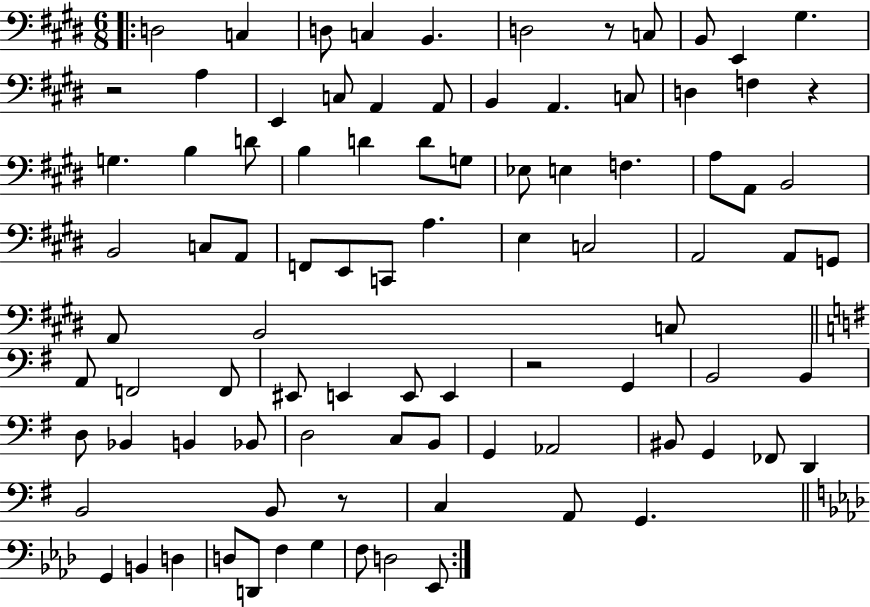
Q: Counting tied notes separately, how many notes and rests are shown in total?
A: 91